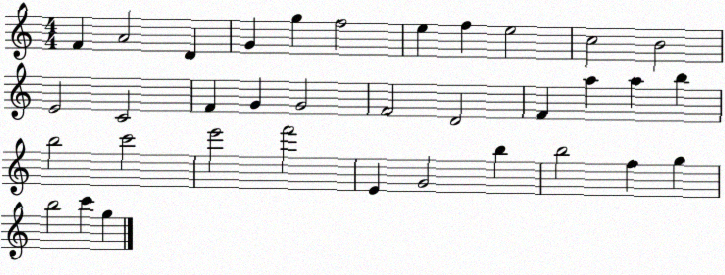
X:1
T:
M:4/4
L:1/8
K:C
F2 A4 D2 | G2 g2 f4 | e2 f2 e4 | c4 B4 |
E4 C4 | F2 G2 G4 | F4 D4 | F2 a2 a2 b2 |
b4 c'4 | e'4 f'4 | E2 G4 b2 | b4 f2 g2 |
b4 c'2 g2 |]